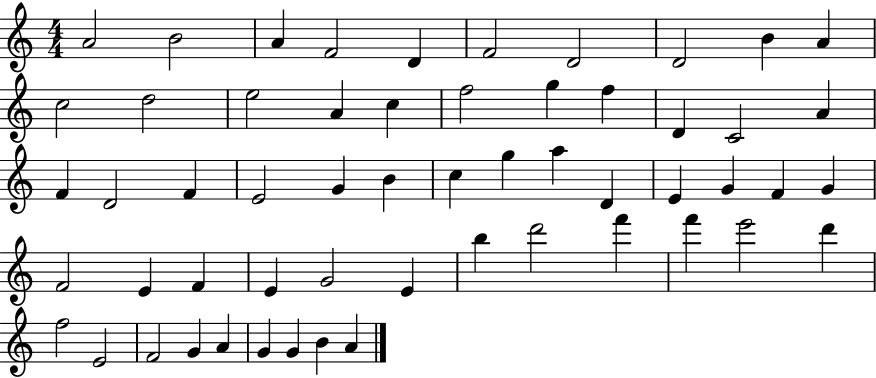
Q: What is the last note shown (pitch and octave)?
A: A4